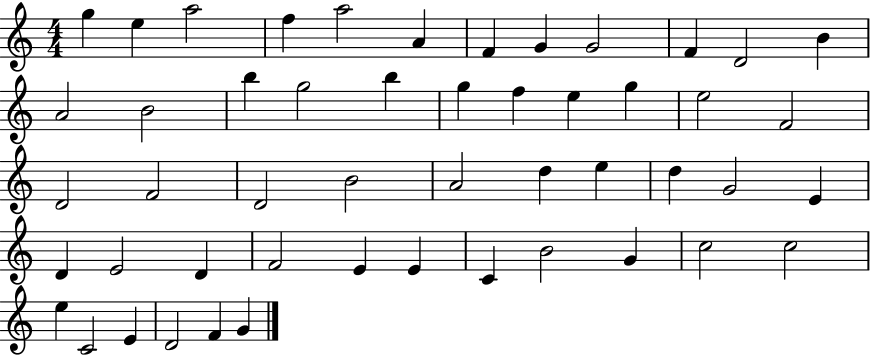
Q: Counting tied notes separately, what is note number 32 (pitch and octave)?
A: G4